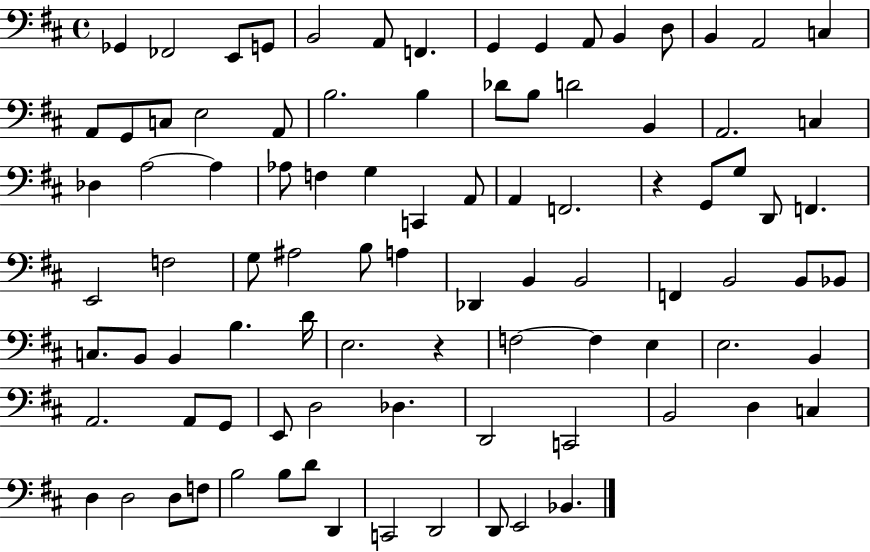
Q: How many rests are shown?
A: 2